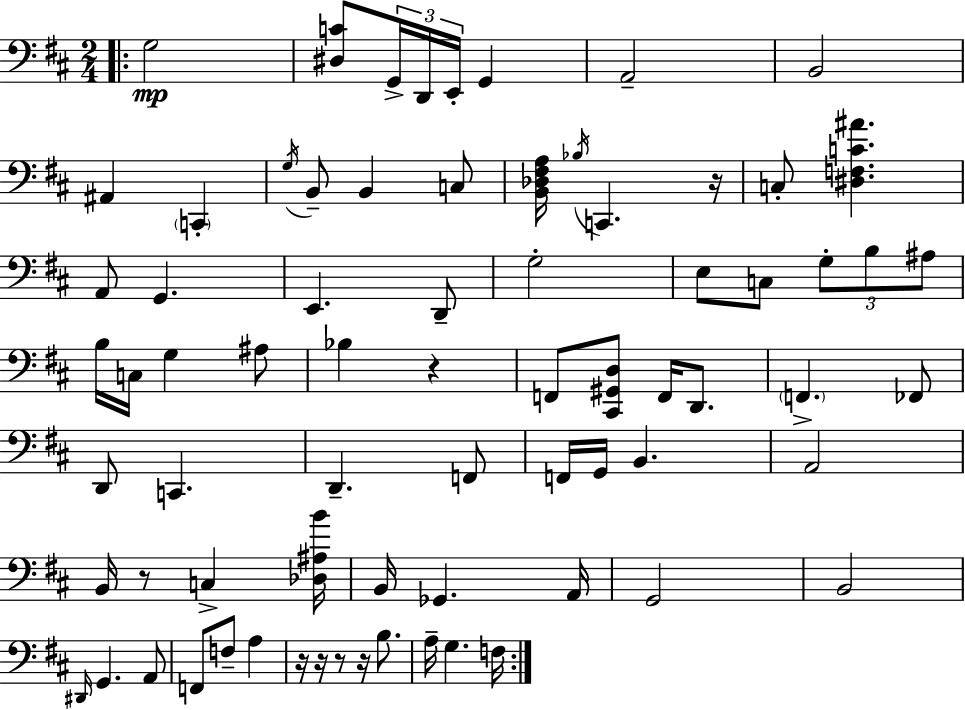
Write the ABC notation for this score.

X:1
T:
M:2/4
L:1/8
K:D clef=bass
|: !mp!G,4 | [^D,=C] (3!accent!G,,/2 =D,,/2 .E,,/2 G,,2 | !tenuto!A,,4 | B,,4 |
^A,,2 .=C,,2 | {/G,/2} !tenuto!B,, B,,2 =C, | [B,,_D,F,A,]/2 {/_B,/2} =C,,3 z/2 | .=C, [^D,=F,=C^A]3 |
A,, G,,3 | E,,3 !tenuto!D,, | .G,4 | E, =C, (3.G, B, ^A, |
B,/2 =C,/2 G,2 ^A, | _B,2 z2 | =F,, [C,,^G,,D,] =F,,/2 D,,3/2 | !accent!=F,,3 _F,, |
D,, =C,,3 | !tenuto!D,,3 =F,, | =F,,/2 G,,/2 B,,3 | A,,4 |
B,,/2 z !accent!=C,2 [_D,^A,B]/2 | B,,/2 _G,,3 A,,/2 | G,,4 | B,,4 |
{^D,,/2} G,,3 A,, | =F,, !tenuto!=F, A,2 | z/2 z/2 z z/2 B,3/2 | !tenuto!A,/2 G,3 =F,/2 :|